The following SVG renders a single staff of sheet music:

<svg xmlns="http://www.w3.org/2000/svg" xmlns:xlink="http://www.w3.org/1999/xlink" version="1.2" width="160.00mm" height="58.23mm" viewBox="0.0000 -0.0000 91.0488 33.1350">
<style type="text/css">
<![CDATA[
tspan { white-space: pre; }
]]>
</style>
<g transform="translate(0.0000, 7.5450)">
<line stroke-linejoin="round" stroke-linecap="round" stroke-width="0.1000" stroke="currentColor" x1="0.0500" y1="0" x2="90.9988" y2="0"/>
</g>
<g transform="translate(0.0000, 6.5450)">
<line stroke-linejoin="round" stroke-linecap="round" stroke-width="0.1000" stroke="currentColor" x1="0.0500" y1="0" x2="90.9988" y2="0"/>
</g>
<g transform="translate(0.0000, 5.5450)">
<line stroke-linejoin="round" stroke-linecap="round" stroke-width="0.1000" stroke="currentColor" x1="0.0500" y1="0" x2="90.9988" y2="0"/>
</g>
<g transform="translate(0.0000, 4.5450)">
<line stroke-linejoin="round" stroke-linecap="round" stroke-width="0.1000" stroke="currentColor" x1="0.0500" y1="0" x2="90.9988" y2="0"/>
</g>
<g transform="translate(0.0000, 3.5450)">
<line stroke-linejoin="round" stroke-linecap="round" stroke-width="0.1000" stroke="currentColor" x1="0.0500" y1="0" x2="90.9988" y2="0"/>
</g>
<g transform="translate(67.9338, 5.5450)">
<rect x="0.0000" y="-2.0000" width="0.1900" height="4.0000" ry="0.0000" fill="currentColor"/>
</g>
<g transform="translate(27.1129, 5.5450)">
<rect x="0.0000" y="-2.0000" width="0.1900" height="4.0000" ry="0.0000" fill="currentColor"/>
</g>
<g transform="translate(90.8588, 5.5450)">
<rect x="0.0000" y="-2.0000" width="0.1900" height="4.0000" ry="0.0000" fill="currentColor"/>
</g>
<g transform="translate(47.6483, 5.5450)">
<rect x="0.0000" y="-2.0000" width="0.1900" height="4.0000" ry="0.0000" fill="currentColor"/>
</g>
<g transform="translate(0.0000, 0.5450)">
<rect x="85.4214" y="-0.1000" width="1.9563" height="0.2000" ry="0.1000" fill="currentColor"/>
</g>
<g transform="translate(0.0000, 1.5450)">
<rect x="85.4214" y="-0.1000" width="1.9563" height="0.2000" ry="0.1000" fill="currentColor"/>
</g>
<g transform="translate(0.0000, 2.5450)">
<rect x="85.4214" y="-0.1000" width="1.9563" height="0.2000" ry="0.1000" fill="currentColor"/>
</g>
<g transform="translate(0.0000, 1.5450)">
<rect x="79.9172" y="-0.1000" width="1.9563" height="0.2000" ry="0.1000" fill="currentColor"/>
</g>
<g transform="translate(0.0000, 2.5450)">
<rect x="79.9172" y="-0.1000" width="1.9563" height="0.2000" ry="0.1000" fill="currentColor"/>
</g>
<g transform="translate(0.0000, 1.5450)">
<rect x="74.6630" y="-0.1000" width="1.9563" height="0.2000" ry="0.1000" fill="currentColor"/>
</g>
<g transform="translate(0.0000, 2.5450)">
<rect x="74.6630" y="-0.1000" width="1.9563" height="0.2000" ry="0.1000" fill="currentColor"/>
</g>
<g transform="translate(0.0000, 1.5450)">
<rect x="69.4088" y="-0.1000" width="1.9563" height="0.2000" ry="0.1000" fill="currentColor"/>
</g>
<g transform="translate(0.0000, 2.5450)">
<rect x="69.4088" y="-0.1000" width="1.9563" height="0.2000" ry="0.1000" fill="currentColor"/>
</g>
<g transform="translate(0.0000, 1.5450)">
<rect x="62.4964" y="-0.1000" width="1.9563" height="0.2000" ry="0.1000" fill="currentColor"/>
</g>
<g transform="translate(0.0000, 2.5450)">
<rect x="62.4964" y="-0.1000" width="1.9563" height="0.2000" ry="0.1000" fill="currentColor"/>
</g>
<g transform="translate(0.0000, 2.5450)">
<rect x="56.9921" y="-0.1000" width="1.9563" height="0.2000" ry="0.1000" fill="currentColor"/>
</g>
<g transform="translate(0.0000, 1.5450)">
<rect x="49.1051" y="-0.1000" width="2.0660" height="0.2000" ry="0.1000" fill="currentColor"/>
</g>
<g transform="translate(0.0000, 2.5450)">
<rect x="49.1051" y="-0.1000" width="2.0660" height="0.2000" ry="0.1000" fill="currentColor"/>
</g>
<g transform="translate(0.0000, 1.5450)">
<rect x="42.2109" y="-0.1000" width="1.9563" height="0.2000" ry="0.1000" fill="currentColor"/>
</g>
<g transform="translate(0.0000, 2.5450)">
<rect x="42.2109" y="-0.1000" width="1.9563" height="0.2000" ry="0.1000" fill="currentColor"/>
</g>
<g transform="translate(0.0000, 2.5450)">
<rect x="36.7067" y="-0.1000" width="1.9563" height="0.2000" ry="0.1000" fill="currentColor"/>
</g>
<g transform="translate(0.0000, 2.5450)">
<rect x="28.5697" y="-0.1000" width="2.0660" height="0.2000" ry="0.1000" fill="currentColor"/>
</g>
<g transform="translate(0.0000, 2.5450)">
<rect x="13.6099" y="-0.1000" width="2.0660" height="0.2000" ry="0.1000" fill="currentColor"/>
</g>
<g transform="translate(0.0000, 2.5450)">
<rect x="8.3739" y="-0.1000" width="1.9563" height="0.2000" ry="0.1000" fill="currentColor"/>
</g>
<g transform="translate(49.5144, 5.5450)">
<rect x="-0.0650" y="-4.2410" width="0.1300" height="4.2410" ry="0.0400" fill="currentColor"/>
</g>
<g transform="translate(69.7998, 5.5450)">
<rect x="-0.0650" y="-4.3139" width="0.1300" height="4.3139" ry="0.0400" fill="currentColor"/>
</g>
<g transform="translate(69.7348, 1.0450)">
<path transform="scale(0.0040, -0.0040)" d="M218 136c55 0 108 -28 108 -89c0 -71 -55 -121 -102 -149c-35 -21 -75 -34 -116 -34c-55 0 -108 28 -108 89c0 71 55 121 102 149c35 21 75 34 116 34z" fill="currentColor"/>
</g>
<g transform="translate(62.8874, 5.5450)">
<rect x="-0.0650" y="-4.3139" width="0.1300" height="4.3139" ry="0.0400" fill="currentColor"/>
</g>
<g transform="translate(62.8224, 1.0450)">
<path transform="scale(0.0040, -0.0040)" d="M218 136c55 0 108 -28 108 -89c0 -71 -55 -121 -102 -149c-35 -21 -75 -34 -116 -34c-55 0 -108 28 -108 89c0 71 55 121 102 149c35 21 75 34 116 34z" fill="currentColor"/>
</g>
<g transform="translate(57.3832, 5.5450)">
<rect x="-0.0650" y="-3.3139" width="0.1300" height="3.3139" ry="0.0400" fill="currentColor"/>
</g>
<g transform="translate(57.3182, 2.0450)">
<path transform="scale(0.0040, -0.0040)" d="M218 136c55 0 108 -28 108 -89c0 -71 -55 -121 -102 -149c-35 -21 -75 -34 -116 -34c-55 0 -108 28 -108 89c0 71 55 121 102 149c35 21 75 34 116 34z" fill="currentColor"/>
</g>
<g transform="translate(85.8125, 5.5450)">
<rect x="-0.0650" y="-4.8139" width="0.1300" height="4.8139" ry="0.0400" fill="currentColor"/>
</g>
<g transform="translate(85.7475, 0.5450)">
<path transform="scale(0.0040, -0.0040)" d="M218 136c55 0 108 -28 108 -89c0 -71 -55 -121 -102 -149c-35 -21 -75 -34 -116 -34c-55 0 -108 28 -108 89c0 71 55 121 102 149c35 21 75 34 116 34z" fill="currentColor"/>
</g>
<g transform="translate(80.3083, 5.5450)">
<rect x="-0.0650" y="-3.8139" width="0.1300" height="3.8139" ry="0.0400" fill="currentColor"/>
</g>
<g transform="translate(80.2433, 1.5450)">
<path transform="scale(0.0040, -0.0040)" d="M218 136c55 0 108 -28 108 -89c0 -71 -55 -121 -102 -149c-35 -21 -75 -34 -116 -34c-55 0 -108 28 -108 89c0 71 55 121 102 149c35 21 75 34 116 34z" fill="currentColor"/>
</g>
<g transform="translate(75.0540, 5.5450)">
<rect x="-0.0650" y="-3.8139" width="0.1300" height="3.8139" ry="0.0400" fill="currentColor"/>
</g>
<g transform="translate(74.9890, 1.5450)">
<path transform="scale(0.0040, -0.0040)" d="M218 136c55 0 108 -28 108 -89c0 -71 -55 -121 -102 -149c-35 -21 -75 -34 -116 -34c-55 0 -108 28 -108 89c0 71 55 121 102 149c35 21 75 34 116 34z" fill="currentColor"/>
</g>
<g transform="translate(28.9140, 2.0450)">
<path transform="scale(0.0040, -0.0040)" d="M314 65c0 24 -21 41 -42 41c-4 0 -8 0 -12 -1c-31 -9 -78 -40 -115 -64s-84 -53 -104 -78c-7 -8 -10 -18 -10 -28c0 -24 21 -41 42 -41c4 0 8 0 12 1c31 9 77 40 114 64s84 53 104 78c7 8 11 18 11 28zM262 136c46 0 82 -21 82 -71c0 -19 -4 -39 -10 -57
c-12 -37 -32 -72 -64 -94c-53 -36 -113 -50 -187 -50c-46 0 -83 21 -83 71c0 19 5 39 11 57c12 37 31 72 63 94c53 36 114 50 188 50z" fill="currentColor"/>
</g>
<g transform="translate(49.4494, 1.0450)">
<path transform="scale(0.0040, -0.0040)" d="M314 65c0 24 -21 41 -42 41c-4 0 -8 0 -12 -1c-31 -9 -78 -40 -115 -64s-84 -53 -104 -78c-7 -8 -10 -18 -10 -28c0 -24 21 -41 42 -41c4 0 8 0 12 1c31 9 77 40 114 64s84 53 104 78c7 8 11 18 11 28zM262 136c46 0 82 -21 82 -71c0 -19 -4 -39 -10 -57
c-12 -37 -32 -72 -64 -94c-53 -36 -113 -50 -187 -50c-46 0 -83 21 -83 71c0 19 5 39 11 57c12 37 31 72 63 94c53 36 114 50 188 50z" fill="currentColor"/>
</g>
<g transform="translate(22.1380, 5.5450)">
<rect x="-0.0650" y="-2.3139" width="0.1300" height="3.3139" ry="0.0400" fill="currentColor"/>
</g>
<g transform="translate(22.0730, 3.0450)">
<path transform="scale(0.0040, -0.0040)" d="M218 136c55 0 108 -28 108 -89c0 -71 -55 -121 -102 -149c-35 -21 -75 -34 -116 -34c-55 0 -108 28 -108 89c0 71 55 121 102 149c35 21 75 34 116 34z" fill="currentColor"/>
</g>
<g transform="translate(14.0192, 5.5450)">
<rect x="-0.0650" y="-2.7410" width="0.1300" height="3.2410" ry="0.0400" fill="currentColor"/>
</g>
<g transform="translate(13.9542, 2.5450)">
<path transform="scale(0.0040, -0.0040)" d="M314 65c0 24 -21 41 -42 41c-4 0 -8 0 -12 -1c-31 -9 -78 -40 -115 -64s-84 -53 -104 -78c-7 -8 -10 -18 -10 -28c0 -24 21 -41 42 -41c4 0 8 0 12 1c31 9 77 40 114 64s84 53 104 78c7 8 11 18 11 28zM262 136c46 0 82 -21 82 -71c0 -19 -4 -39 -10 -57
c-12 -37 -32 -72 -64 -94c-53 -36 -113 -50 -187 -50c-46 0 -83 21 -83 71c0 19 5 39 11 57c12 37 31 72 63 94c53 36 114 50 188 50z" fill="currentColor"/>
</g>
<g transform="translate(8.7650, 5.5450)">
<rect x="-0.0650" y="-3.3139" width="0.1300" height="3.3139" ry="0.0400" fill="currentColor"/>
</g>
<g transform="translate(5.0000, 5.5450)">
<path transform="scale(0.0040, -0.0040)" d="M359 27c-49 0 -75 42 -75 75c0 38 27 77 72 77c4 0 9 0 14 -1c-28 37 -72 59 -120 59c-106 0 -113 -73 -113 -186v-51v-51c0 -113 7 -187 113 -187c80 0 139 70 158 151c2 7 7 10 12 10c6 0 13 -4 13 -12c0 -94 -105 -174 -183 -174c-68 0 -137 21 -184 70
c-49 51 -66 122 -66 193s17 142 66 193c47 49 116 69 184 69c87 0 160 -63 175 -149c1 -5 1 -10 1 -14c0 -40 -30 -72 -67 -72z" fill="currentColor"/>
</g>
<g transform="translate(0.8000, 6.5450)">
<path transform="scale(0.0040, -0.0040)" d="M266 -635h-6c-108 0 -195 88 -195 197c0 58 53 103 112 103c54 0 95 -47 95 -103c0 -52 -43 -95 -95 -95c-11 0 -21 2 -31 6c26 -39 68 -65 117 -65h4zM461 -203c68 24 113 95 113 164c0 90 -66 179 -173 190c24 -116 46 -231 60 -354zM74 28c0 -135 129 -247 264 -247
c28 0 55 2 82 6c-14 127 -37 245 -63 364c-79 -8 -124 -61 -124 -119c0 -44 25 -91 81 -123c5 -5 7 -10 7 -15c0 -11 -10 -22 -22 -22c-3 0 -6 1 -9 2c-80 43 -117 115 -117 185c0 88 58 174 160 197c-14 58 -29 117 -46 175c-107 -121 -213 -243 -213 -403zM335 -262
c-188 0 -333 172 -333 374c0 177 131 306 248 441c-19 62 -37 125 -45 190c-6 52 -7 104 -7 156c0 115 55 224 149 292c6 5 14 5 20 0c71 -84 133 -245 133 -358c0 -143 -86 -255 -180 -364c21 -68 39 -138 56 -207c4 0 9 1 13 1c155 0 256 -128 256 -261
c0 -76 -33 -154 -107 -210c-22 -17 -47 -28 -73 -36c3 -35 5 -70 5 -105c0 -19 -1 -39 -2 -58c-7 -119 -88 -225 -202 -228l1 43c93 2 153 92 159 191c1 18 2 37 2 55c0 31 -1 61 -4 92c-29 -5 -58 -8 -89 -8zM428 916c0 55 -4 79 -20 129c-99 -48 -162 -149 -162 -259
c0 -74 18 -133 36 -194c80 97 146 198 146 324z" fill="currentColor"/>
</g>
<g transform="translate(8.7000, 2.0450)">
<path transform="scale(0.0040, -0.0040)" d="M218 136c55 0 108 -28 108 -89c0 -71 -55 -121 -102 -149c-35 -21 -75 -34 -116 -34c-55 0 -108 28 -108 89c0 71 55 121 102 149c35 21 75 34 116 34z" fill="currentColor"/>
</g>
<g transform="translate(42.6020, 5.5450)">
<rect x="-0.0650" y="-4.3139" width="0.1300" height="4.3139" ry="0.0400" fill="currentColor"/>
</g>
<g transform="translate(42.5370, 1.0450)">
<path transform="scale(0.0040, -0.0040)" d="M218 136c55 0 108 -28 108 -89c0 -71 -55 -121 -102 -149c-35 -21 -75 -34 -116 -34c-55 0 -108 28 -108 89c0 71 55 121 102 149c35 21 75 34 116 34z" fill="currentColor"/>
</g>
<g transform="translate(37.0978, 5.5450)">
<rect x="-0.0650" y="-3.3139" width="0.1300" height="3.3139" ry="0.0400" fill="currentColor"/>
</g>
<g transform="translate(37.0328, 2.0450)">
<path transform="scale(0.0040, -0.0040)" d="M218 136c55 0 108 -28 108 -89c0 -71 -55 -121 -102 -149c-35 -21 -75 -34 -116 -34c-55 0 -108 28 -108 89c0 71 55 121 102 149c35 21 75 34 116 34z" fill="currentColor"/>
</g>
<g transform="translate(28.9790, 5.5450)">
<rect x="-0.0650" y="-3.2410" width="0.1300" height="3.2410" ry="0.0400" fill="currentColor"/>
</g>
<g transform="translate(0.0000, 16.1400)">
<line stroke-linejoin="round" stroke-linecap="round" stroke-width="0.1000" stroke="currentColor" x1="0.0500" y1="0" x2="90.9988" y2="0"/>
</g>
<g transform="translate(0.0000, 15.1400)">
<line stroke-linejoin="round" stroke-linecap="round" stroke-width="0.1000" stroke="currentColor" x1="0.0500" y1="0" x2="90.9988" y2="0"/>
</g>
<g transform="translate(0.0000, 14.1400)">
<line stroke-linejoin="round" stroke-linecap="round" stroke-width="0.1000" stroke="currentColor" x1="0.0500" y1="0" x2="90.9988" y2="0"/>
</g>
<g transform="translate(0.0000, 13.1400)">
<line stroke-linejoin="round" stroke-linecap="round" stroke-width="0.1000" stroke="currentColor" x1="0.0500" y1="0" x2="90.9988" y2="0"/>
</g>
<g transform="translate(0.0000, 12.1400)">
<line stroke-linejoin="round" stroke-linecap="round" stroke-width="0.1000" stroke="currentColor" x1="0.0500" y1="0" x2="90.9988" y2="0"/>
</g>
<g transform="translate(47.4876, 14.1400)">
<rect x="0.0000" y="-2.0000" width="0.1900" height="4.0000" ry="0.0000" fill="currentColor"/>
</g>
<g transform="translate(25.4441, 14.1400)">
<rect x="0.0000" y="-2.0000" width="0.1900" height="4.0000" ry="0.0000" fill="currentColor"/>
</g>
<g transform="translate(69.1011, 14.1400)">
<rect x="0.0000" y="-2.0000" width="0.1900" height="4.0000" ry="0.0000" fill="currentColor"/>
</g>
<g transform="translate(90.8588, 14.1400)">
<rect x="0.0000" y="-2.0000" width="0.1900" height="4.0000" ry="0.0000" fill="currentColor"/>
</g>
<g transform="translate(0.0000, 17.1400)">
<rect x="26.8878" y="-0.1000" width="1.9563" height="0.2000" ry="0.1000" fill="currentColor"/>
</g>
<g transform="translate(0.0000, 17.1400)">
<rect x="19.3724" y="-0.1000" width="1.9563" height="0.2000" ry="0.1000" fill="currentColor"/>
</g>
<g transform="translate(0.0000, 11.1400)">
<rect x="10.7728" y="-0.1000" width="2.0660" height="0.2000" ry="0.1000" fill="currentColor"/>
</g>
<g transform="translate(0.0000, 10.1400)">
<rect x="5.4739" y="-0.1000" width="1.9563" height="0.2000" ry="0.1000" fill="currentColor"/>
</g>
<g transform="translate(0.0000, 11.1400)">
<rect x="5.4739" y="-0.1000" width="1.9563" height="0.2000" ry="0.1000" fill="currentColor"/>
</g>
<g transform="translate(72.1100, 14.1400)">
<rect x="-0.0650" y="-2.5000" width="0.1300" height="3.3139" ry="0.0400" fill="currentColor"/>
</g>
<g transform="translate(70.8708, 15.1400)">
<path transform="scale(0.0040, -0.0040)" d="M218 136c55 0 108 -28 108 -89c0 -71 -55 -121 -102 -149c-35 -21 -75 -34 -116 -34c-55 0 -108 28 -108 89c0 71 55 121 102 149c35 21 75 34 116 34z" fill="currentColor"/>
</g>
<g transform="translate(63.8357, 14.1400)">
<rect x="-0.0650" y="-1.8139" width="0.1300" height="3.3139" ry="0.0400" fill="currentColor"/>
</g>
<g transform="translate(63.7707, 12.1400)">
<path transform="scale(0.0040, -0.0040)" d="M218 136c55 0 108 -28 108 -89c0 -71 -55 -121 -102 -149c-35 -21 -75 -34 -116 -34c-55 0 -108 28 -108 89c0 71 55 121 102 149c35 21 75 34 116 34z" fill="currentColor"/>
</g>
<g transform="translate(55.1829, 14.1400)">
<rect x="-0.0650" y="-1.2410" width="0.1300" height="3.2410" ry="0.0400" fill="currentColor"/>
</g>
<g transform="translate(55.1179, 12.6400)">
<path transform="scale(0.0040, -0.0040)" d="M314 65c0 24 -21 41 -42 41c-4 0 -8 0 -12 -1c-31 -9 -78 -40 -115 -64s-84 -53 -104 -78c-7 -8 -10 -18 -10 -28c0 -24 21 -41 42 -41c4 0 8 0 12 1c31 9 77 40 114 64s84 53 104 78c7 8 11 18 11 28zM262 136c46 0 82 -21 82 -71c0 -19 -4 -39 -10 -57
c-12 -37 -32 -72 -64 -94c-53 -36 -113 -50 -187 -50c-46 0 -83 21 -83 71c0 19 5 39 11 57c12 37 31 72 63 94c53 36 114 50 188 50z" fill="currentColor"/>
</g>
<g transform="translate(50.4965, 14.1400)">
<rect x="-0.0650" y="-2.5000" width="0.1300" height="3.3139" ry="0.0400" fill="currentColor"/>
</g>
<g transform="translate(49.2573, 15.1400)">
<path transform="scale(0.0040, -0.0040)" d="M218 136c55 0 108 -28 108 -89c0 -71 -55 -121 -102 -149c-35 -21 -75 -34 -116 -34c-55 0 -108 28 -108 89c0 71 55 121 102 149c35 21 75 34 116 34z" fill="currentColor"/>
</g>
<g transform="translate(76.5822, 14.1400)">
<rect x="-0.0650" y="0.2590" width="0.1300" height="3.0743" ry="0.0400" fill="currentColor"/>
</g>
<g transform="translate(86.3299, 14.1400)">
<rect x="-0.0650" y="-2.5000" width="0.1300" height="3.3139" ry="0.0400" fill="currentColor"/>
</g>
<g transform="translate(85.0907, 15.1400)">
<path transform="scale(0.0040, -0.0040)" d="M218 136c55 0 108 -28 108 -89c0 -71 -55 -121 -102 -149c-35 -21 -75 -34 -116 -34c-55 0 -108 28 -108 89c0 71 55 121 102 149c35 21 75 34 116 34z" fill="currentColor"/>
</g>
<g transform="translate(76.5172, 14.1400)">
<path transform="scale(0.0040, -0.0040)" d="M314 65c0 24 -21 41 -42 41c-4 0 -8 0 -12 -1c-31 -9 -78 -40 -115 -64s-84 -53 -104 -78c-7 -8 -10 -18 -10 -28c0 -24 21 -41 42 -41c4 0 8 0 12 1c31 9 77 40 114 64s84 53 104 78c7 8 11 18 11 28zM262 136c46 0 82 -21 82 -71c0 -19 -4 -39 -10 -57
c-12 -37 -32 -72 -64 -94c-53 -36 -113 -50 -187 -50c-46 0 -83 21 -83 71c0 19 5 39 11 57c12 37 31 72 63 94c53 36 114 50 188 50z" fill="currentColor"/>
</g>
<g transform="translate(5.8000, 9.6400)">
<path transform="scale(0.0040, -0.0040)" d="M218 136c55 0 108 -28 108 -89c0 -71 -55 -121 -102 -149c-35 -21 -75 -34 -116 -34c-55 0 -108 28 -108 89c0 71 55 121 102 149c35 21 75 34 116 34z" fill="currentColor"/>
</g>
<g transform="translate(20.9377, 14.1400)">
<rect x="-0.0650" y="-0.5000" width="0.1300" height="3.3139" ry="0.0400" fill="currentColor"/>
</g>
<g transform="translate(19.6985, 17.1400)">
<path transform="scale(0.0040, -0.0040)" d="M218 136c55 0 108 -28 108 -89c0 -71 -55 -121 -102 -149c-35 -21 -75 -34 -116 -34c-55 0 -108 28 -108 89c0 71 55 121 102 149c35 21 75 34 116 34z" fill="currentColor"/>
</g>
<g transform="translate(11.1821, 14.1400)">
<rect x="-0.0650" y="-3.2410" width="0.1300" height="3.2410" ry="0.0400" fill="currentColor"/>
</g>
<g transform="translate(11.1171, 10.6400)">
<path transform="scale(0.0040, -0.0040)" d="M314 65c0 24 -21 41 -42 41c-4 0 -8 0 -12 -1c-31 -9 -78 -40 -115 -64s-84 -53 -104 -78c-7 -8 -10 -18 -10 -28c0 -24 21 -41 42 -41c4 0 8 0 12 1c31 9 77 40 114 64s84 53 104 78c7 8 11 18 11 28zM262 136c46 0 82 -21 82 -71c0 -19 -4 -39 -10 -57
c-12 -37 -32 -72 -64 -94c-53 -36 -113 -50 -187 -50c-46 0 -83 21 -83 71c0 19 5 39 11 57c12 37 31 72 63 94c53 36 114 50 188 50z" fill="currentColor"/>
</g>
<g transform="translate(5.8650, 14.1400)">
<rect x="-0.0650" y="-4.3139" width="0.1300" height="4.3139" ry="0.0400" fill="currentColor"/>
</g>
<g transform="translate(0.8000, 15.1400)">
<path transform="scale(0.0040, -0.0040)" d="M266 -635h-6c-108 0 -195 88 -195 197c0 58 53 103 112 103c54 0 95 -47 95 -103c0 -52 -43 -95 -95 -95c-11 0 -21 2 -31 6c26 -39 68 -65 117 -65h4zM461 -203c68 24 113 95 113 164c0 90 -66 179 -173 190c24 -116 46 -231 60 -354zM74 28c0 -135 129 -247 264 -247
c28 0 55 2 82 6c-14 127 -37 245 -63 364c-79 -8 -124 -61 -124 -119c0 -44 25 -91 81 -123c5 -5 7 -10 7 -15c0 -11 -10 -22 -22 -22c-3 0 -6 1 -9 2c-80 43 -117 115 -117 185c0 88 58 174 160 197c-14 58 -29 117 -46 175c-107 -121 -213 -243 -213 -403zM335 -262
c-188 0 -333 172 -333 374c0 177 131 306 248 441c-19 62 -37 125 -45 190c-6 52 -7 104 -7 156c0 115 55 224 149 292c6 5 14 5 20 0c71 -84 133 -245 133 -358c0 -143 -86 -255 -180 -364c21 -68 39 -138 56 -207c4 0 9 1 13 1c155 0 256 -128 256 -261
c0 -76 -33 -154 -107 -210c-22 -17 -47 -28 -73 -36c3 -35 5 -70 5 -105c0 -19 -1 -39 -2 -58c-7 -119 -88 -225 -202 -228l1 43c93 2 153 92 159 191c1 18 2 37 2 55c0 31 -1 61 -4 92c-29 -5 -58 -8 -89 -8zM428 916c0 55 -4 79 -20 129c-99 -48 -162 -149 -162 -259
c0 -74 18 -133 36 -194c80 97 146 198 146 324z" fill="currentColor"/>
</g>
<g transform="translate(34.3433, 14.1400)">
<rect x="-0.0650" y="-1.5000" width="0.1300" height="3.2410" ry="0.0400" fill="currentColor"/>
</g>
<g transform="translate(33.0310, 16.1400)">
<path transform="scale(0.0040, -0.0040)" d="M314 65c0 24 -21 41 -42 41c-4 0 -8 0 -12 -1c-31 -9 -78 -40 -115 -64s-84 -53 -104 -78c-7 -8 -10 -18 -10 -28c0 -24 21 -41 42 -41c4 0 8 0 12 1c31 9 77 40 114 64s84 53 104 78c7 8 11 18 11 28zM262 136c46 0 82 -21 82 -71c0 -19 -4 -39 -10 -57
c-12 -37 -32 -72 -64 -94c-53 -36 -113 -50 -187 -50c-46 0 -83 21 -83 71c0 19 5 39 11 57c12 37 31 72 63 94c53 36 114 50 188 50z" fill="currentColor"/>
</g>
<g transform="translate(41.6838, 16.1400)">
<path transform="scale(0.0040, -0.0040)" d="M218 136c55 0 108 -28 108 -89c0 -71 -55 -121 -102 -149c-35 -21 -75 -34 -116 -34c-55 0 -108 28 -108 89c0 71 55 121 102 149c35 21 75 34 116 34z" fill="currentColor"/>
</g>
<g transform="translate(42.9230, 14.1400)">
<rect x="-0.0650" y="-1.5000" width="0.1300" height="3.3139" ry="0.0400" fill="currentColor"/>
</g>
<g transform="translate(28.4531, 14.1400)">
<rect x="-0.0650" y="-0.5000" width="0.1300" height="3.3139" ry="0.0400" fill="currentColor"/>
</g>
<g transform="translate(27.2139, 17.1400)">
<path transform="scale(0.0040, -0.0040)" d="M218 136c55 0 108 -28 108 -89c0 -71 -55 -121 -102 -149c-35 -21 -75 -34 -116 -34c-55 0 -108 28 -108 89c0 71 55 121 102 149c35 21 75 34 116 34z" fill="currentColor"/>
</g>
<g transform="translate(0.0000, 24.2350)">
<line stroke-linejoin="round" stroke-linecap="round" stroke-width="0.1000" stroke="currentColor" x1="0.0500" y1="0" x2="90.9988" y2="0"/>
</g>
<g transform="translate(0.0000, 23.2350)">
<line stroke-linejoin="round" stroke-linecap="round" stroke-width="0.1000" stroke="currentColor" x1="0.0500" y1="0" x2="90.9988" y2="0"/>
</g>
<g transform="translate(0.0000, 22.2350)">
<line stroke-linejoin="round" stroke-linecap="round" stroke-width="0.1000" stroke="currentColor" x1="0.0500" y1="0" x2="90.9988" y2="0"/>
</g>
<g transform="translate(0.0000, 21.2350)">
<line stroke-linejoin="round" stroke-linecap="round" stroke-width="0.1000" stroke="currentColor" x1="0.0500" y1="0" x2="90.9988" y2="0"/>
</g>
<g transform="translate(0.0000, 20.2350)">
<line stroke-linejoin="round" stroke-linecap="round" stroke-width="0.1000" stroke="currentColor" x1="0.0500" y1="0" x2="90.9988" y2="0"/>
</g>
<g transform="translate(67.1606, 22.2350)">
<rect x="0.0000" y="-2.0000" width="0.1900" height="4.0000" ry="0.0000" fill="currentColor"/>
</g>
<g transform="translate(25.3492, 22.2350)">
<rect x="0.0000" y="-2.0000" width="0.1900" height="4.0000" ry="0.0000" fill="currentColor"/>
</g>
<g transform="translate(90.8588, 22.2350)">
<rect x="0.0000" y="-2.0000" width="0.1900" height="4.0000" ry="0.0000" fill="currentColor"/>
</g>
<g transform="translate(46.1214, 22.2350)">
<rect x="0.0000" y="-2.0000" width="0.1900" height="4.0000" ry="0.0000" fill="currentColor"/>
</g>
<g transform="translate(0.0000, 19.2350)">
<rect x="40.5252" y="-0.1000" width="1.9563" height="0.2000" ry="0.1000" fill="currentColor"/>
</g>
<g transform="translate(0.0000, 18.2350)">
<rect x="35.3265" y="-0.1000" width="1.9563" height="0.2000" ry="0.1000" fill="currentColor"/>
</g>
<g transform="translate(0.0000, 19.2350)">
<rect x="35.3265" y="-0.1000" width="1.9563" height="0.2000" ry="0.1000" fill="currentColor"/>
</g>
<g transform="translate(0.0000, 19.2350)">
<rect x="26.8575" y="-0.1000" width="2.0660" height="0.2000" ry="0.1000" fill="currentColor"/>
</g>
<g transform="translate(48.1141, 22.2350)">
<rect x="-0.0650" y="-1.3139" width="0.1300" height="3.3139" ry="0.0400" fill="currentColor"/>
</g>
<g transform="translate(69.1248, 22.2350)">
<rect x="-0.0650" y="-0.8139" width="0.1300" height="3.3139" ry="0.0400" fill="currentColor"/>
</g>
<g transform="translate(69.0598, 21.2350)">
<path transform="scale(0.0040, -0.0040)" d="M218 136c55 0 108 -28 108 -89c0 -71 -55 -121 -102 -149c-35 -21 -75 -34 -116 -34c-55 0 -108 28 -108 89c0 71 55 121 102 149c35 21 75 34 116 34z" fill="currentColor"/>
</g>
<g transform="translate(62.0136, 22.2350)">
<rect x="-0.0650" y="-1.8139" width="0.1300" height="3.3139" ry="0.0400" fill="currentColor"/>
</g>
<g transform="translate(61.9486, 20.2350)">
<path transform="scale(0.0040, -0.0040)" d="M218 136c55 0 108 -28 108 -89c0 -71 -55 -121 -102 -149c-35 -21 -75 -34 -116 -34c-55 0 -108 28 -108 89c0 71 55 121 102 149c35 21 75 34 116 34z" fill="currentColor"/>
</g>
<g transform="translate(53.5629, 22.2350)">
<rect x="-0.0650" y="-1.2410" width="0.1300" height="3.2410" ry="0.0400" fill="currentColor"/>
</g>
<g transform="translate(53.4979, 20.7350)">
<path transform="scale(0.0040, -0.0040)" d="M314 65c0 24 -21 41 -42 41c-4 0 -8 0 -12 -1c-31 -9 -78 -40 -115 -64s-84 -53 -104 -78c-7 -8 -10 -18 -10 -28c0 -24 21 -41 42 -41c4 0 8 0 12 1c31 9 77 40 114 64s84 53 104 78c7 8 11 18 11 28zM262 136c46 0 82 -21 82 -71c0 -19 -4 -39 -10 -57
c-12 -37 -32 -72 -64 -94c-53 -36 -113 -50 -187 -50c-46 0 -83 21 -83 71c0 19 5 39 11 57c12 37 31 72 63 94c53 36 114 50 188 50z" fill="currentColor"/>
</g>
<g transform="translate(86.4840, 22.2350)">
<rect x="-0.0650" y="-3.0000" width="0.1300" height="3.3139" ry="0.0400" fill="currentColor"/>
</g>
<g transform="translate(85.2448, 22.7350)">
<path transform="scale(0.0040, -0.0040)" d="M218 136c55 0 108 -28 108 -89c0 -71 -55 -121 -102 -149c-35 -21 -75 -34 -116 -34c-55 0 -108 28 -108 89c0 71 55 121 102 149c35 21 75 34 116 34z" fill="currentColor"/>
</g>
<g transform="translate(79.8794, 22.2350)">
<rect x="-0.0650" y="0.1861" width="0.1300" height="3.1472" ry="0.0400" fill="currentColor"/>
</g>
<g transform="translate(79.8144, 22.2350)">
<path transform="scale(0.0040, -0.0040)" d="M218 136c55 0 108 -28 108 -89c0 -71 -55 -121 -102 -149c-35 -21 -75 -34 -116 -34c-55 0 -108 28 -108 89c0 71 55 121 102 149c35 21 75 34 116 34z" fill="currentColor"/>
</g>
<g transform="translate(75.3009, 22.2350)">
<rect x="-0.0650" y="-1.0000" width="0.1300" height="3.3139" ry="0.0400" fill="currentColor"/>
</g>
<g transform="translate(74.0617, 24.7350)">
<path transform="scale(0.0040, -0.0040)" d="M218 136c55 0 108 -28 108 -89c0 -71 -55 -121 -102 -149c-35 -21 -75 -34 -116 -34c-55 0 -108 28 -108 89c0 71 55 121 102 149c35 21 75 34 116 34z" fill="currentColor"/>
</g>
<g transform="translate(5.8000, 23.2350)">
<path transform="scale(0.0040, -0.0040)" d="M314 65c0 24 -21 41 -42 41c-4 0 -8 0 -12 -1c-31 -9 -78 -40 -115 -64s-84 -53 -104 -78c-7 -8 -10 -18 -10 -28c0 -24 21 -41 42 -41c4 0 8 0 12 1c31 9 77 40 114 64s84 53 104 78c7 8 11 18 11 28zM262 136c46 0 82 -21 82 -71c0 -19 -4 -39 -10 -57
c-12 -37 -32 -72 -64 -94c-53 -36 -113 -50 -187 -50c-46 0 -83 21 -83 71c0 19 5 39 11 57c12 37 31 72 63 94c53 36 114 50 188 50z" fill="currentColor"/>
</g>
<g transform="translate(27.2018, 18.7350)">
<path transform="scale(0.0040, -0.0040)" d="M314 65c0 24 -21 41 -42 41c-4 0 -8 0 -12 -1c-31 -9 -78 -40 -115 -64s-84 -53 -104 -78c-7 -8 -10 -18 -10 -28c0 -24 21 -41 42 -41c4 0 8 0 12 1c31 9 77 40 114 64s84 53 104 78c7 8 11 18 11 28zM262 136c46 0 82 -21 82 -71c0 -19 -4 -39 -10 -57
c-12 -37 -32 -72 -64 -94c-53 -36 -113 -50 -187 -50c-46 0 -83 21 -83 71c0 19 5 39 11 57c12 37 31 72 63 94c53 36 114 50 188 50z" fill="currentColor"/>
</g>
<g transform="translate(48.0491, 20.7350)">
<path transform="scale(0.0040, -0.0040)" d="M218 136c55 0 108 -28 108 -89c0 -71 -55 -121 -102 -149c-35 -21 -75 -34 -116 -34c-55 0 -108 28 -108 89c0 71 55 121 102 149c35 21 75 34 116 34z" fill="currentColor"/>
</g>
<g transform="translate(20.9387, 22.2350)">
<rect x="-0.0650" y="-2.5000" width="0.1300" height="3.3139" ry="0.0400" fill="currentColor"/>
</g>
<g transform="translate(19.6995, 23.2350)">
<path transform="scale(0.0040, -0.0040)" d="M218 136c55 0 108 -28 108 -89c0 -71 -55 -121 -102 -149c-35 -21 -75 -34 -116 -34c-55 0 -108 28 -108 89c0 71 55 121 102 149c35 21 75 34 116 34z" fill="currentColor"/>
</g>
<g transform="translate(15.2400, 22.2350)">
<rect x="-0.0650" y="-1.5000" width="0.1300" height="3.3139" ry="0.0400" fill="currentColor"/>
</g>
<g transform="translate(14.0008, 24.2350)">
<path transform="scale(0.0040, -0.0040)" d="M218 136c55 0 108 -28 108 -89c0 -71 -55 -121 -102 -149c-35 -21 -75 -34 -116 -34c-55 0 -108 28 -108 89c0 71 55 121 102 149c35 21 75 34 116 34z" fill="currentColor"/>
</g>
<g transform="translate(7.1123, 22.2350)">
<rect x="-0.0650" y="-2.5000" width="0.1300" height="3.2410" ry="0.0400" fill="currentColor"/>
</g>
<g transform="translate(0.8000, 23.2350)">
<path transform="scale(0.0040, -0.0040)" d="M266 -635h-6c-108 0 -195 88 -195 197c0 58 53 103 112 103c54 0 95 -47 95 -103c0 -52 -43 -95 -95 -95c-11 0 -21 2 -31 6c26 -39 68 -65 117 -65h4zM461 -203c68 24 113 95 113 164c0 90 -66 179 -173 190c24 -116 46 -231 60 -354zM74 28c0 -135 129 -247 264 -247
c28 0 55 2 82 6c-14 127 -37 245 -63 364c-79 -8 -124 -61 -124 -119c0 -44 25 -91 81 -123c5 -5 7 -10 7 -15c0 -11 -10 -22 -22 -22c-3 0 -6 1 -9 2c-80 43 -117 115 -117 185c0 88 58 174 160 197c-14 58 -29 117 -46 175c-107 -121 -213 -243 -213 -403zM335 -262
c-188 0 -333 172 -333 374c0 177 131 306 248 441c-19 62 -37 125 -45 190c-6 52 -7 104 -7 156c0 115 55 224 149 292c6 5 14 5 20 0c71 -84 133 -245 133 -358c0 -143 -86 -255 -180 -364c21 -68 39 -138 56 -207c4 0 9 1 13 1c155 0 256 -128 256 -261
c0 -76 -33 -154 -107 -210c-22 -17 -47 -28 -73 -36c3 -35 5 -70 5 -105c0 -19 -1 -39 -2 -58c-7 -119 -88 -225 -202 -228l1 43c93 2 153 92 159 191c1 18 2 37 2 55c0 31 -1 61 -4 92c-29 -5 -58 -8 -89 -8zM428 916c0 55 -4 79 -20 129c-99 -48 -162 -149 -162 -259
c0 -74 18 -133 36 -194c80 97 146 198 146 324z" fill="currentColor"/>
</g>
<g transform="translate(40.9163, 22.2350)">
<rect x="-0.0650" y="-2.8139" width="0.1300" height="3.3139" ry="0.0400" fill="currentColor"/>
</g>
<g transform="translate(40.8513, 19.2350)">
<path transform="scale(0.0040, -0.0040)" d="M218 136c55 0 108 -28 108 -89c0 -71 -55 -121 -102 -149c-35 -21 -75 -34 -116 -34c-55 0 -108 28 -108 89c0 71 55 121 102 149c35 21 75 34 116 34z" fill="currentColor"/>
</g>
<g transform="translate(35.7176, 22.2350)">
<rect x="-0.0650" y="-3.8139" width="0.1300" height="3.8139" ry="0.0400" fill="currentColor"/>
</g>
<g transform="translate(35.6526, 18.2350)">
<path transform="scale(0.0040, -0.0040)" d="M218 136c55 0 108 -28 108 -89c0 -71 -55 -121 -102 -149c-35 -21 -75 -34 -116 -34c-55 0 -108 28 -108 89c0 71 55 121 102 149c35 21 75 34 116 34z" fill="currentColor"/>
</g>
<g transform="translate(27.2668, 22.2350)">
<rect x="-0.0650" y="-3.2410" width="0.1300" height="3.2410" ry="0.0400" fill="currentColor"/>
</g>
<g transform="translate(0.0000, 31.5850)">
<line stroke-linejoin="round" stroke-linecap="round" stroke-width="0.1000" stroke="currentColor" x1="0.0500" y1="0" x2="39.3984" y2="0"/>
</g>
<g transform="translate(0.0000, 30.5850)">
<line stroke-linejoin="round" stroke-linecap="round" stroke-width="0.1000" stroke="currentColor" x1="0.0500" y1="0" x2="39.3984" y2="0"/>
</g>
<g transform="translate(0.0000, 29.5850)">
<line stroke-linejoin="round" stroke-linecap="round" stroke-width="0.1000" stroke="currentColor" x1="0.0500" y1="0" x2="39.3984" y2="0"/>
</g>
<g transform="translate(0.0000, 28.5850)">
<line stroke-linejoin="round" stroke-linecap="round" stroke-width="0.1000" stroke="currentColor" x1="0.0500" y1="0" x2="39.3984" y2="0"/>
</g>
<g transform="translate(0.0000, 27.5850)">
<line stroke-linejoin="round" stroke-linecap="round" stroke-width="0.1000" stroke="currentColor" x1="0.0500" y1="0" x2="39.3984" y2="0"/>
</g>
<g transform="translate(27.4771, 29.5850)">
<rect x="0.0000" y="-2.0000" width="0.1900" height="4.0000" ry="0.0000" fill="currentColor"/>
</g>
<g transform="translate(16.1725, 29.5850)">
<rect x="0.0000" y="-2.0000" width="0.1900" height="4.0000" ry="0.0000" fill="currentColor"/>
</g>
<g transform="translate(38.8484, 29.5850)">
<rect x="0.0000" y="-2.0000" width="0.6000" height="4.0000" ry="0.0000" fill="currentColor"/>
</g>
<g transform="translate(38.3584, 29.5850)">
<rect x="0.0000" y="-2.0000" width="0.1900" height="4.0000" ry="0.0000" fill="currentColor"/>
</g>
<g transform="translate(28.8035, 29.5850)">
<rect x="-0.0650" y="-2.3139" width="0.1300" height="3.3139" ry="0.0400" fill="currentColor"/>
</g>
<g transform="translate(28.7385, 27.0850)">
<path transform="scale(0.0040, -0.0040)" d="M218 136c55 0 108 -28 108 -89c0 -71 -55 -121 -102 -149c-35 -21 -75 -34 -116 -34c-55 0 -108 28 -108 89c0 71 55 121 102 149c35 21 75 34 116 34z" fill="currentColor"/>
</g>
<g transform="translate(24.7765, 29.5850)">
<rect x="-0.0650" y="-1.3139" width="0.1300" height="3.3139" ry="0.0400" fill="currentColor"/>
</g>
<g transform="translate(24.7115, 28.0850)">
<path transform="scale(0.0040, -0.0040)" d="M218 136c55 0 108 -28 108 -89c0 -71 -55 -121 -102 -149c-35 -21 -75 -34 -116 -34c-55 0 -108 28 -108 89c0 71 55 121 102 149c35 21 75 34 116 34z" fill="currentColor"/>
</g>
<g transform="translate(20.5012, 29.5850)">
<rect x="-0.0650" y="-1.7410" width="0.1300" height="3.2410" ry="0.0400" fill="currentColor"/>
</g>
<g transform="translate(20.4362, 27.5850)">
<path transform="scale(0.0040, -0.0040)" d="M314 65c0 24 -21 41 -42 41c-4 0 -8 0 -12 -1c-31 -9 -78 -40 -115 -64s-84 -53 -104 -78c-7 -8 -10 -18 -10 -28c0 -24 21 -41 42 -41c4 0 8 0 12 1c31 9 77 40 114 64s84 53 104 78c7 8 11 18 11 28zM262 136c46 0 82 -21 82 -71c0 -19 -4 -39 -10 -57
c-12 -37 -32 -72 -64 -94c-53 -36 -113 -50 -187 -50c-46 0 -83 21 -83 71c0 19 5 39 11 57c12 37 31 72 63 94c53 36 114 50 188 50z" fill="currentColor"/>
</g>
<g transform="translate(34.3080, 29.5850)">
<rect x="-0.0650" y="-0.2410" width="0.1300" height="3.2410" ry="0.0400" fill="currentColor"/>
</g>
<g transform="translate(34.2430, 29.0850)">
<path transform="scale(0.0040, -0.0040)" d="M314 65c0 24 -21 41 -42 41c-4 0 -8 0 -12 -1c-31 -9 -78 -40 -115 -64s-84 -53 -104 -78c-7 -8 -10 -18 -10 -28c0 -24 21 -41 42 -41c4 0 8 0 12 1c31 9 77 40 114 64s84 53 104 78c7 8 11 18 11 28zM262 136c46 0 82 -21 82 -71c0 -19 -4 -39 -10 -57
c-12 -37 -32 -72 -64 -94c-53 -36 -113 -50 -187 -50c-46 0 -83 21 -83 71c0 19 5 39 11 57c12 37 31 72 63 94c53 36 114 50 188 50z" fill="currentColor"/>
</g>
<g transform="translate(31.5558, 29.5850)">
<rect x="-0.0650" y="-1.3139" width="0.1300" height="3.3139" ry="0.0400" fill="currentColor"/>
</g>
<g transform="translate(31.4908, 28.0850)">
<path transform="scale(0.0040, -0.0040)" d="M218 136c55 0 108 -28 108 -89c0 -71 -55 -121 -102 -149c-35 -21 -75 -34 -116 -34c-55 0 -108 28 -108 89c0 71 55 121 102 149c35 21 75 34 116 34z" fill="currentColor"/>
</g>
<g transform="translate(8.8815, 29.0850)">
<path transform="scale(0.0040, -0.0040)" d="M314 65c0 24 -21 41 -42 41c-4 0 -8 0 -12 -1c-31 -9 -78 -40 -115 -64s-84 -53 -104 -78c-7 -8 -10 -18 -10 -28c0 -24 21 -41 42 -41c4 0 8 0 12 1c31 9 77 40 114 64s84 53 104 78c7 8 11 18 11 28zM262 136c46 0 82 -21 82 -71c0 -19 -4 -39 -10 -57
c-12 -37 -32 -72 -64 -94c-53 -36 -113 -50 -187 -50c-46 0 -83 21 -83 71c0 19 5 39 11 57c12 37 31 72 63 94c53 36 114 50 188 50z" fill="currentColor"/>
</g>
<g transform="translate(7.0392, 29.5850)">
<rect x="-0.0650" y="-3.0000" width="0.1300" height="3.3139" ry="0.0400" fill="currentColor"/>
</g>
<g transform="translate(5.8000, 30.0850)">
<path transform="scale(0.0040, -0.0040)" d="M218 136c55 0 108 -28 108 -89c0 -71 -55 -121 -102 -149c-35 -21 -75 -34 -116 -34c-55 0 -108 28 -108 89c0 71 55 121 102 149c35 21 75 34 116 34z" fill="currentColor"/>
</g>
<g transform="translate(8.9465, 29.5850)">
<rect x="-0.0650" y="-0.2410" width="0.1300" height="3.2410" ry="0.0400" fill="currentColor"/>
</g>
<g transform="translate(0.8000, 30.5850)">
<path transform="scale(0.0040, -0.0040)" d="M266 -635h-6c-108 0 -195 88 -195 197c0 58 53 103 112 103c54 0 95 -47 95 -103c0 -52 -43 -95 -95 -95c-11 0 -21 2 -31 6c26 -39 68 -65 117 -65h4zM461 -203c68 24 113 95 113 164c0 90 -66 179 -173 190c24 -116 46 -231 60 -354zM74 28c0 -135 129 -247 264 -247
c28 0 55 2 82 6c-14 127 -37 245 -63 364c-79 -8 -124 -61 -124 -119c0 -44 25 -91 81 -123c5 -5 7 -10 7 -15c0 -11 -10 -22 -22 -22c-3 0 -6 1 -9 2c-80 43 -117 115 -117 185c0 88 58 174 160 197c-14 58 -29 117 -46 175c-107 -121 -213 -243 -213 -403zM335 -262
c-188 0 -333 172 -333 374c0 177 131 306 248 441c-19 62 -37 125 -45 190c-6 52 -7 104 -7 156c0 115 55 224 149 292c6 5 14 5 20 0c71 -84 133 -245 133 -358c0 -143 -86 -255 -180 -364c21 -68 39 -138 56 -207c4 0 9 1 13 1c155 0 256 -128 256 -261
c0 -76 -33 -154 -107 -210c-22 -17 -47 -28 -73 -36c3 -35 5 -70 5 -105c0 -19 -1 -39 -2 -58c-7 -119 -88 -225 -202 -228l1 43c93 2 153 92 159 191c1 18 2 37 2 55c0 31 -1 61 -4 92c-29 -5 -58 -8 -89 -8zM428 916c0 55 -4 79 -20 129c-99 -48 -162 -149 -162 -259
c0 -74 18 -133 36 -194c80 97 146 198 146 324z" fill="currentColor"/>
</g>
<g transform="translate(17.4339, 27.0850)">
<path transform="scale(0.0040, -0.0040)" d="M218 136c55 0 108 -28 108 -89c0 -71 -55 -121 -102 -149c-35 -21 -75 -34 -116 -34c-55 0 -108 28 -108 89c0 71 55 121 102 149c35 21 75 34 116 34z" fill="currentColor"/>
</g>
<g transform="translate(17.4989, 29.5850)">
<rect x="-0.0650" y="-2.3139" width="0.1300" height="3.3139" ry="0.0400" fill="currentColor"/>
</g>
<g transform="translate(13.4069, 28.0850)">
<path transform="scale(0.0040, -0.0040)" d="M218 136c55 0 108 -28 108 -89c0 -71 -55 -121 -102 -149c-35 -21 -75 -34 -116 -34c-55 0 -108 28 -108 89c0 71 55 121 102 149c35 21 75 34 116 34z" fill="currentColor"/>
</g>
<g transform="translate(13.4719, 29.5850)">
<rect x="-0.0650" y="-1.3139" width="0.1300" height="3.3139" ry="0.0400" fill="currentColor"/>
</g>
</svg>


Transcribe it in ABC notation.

X:1
T:
M:C
L:1/8
K:C
b2 a4 g2 | b4 b2 d'2 | d'4 b2 d'2 | d'2 c'2 c'2 e'2 |
d'2 b4 C2 | C2 E4 E2 | G2 e4 f2 | G2 B4 G2 |
G4 E2 G2 | b4 c'2 a2 | e2 e4 f2 | d2 D2 B2 A2 |
A2 c4 e2 | g2 f4 e2 | g2 e2 c4 |]